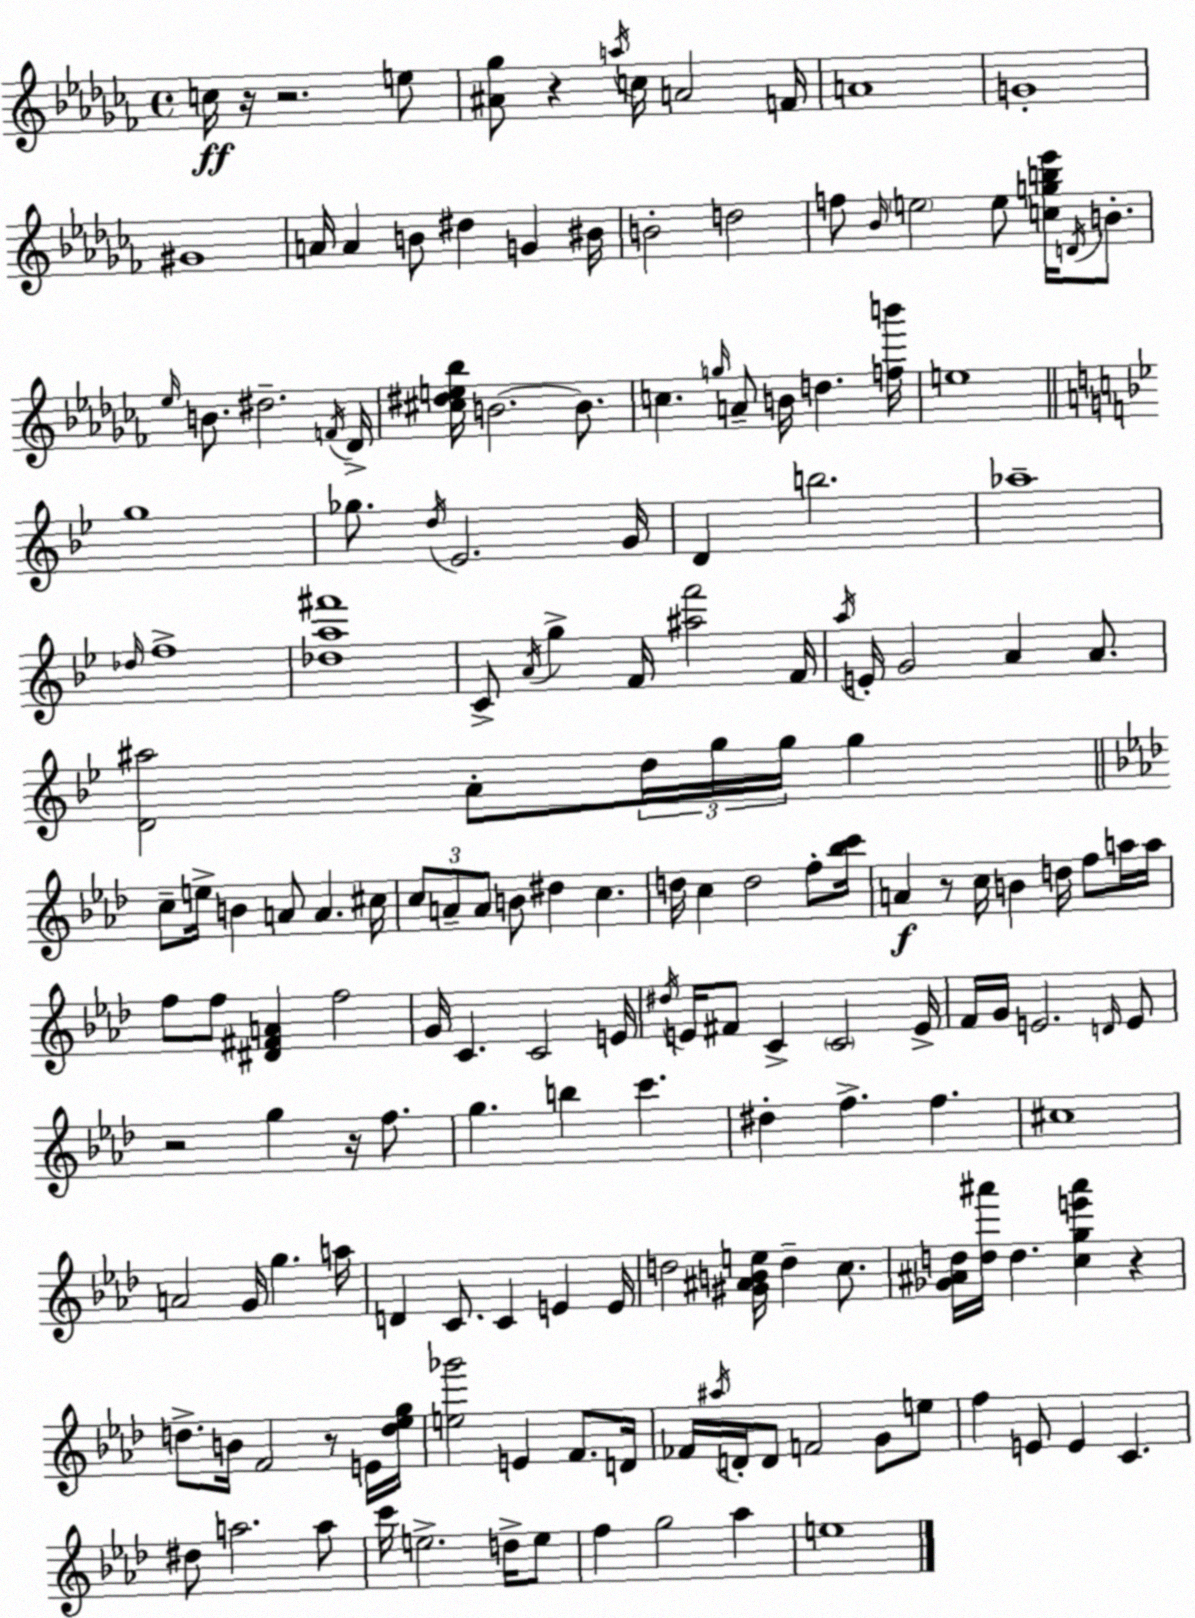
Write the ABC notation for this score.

X:1
T:
M:C
L:1/8
K:Abm
!ff!=c/2 z/2 z6 =e | [^Ag] z2 {/=a/2} =c/2 =A4 =F/2 | =A8 | .=G8 |
^G8 | =A/2 =A2 =B ^d2 =G2 ^B/2 | .=B4 =d4 | =f {B/2} =e4 =e [=c=g=b_e']/2 {/=D/2} .=B3/2 |
{e/2} =B3/2 !tenuto!^d6 {/=F/2} !accent!_D/2 | [^c^d=eb]/2 =B6- =B3/2 | =c3 {=g/2} !tenuto!=A =B/2 =d3 [=f=b']/2 | =e8 ||
K:Gm
g8 | _g3/2 {/d/2} E6 =G/2 | D2 =b6 | !tenuto!_a8 |
{_d/2} !accent!f8 | [_da^f']8 | !accent!C {/A/2} !accent!g2 F/2 [^af']4 F/2 | {/a/2} .=E/2 G4 A2 A3/2 |
[D^a]4 .=A (3d/2 g/2 g/2 g2 ||
K:Ab
!tenuto!c !accent!=e/2 =B2 =A =A3 ^c/2 | (3c !tenuto!=A =A =B ^d2 c3 | =d/2 c2 =d4 .f [bc']/2 | !f!=A2 z c/2 =B2 =d/2 f =a/2 =a/2 |
f f [^D^F=A]2 =f4 | G/2 C3 C4 =E/2 | {/^d/2} =E/2 ^F !accent!C2 C4 !accent!=E/2 | F/2 G/2 =E6 {=D/2} =E |
z4 g2 z/2 f3/2 | g3 =b2 c'3 | .^d2 !accent!f3 f3 | ^c8 |
=A4 G/2 g3 =a/2 | =D2 C3/2 C2 =E2 =E/2 | =d4 [^G^A=B=e]/2 !tenuto!=d2 c3/2 | [_G^A=d]/2 [=d^a']/2 =d3 [c=g=e'^a']2 z2 |
!accent!=d3/2 =B/2 F4 z =E/2 [=d_eg]/2 | [=e_g']4 =E2 F3/2 =D/2 | _F/2 {/^a/2} .=D/2 =D =F4 G =e | f2 =E =E2 C3 |
^d =a6 =a | c'/2 !accent!=e6 !accent!=d/2 =e | f2 g4 a2 | =e8 |]